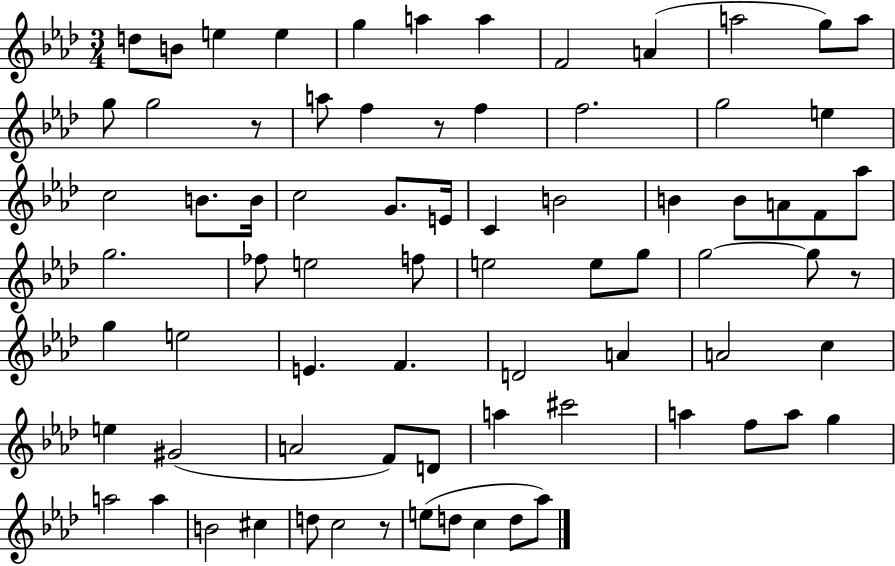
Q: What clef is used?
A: treble